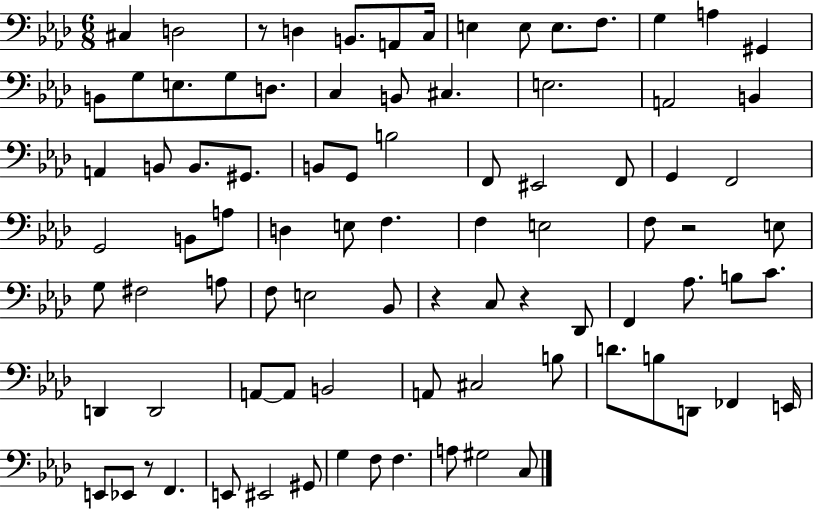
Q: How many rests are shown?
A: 5